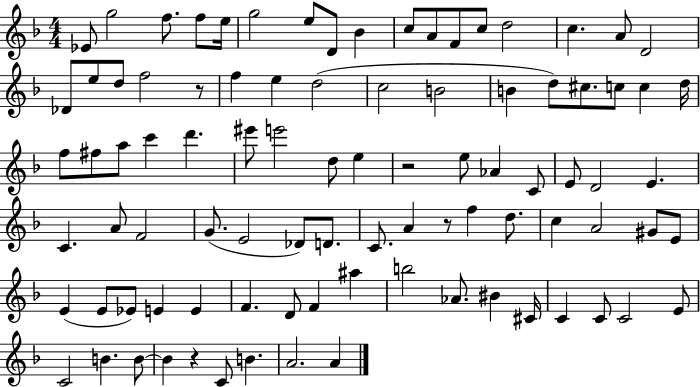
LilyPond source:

{
  \clef treble
  \numericTimeSignature
  \time 4/4
  \key f \major
  ees'8 g''2 f''8. f''8 e''16 | g''2 e''8 d'8 bes'4 | c''8 a'8 f'8 c''8 d''2 | c''4. a'8 d'2 | \break des'8 e''8 d''8 f''2 r8 | f''4 e''4 d''2( | c''2 b'2 | b'4 d''8) cis''8. c''8 c''4 d''16 | \break f''8 fis''8 a''8 c'''4 d'''4. | eis'''8 e'''2 d''8 e''4 | r2 e''8 aes'4 c'8 | e'8 d'2 e'4. | \break c'4. a'8 f'2 | g'8.( e'2 des'8) d'8. | c'8. a'4 r8 f''4 d''8. | c''4 a'2 gis'8 e'8 | \break e'4( e'8 ees'8) e'4 e'4 | f'4. d'8 f'4 ais''4 | b''2 aes'8. bis'4 cis'16 | c'4 c'8 c'2 e'8 | \break c'2 b'4. b'8~ | b'4 r4 c'8 b'4. | a'2. a'4 | \bar "|."
}